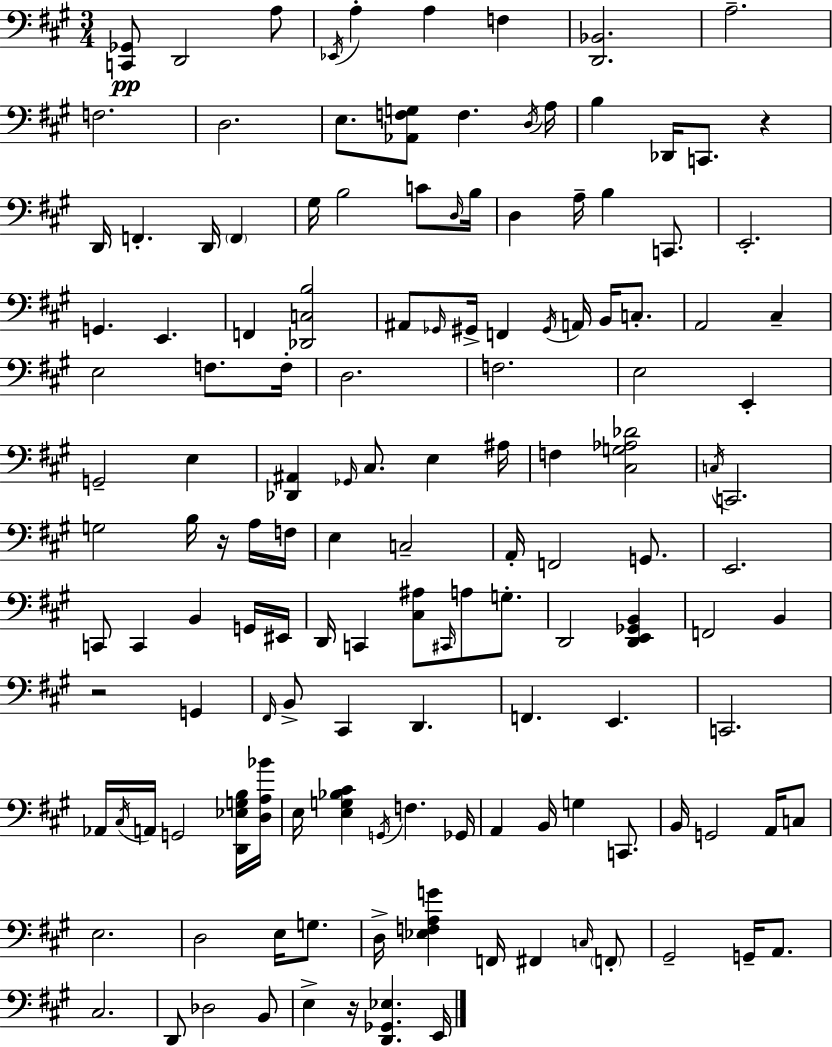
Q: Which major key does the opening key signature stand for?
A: A major